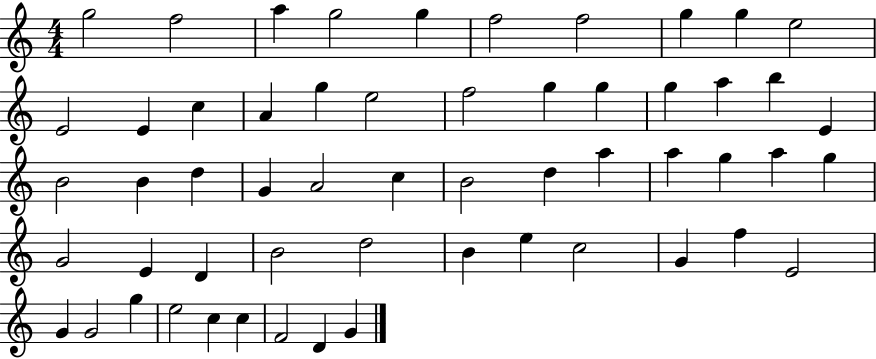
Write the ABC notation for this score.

X:1
T:
M:4/4
L:1/8
K:C
g4 f4 | a2 g4 g2 | f4 f4 | g2 g2 e4 |
E4 E2 c2 | A2 g2 e4 | f4 g2 g2 | g2 a2 b2 E2 |
B4 B2 d2 | G2 A4 c2 | B4 d2 a2 | a2 g2 a2 g2 |
G4 E2 D2 | B4 d4 | B2 e2 c4 | G2 f2 E4 |
G2 G4 g2 | e4 c2 c2 | F4 D2 G2 |]